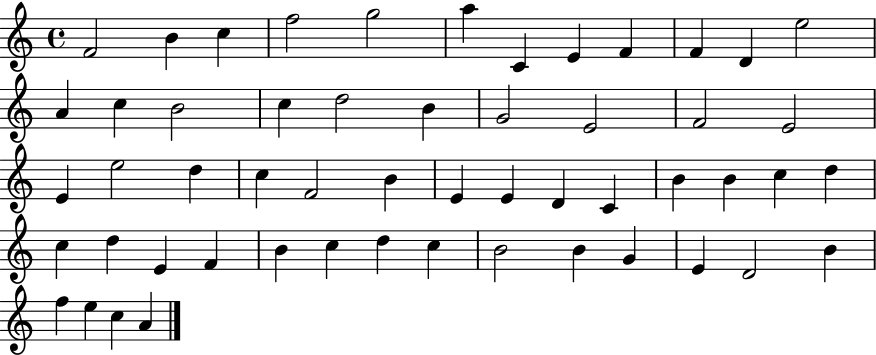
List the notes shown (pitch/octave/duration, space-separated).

F4/h B4/q C5/q F5/h G5/h A5/q C4/q E4/q F4/q F4/q D4/q E5/h A4/q C5/q B4/h C5/q D5/h B4/q G4/h E4/h F4/h E4/h E4/q E5/h D5/q C5/q F4/h B4/q E4/q E4/q D4/q C4/q B4/q B4/q C5/q D5/q C5/q D5/q E4/q F4/q B4/q C5/q D5/q C5/q B4/h B4/q G4/q E4/q D4/h B4/q F5/q E5/q C5/q A4/q